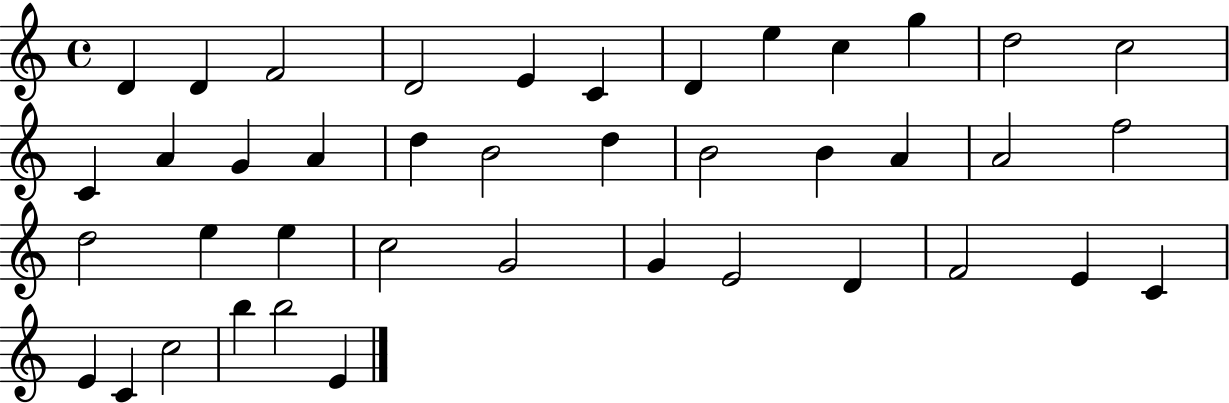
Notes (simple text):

D4/q D4/q F4/h D4/h E4/q C4/q D4/q E5/q C5/q G5/q D5/h C5/h C4/q A4/q G4/q A4/q D5/q B4/h D5/q B4/h B4/q A4/q A4/h F5/h D5/h E5/q E5/q C5/h G4/h G4/q E4/h D4/q F4/h E4/q C4/q E4/q C4/q C5/h B5/q B5/h E4/q